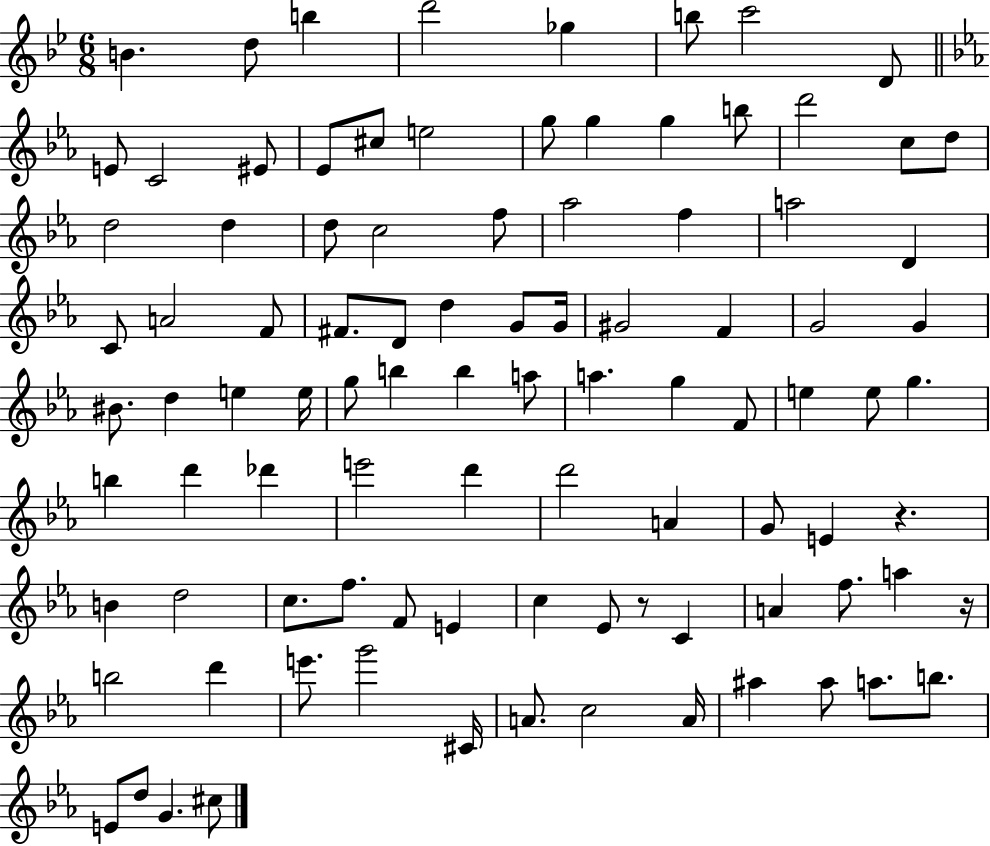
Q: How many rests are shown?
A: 3